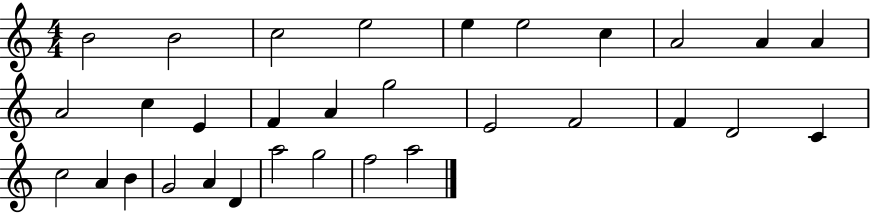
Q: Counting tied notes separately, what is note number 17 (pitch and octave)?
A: E4